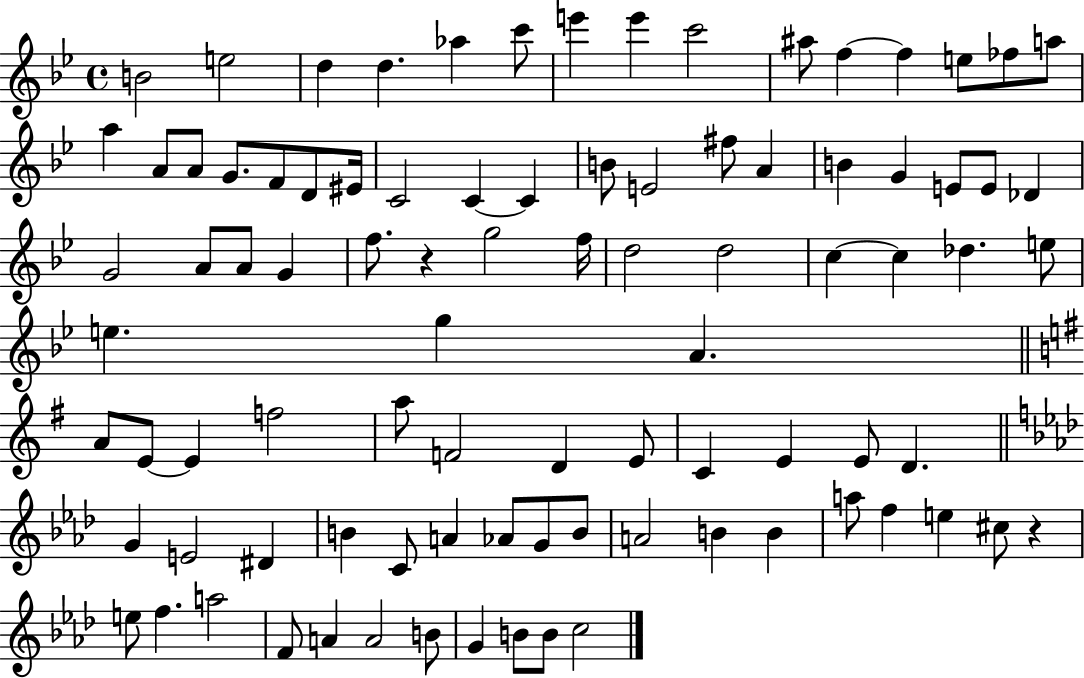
B4/h E5/h D5/q D5/q. Ab5/q C6/e E6/q E6/q C6/h A#5/e F5/q F5/q E5/e Fb5/e A5/e A5/q A4/e A4/e G4/e. F4/e D4/e E#4/s C4/h C4/q C4/q B4/e E4/h F#5/e A4/q B4/q G4/q E4/e E4/e Db4/q G4/h A4/e A4/e G4/q F5/e. R/q G5/h F5/s D5/h D5/h C5/q C5/q Db5/q. E5/e E5/q. G5/q A4/q. A4/e E4/e E4/q F5/h A5/e F4/h D4/q E4/e C4/q E4/q E4/e D4/q. G4/q E4/h D#4/q B4/q C4/e A4/q Ab4/e G4/e B4/e A4/h B4/q B4/q A5/e F5/q E5/q C#5/e R/q E5/e F5/q. A5/h F4/e A4/q A4/h B4/e G4/q B4/e B4/e C5/h